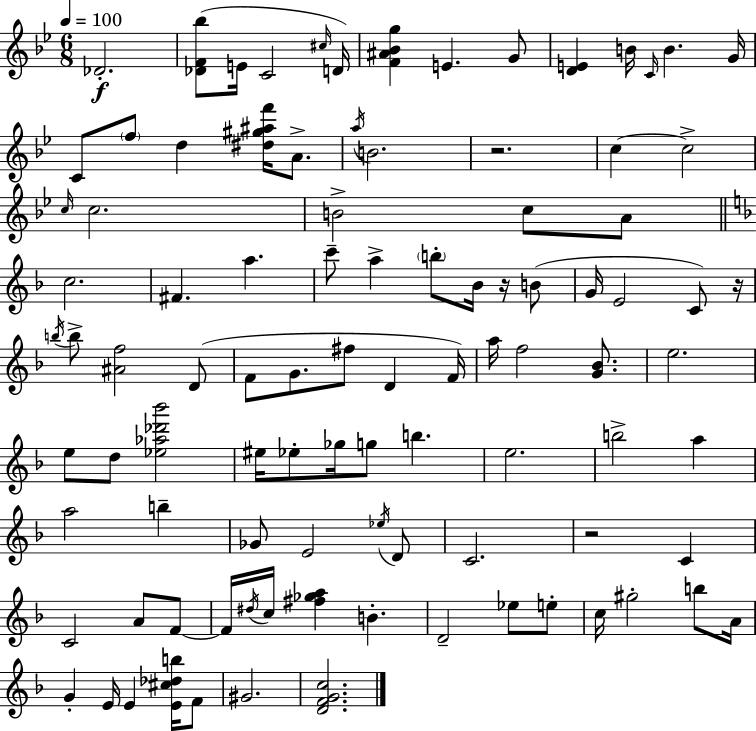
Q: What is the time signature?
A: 6/8